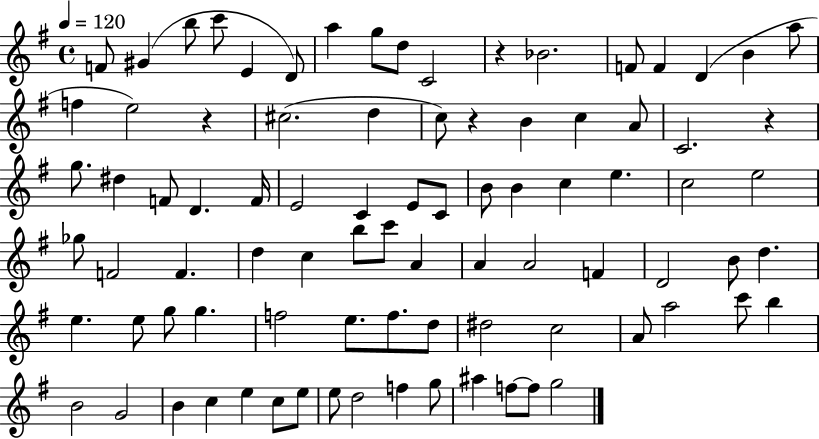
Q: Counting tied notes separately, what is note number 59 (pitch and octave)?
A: F5